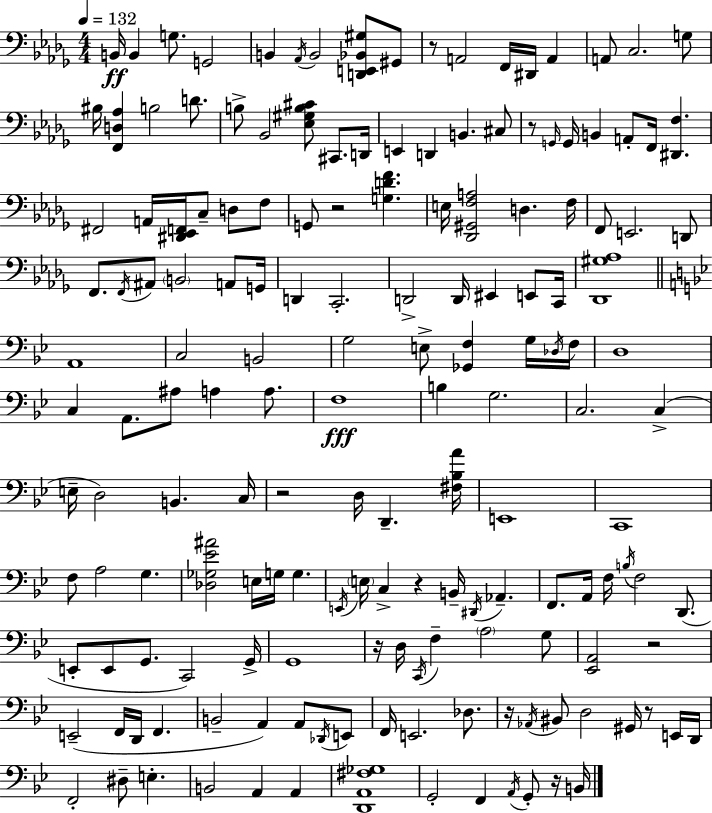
{
  \clef bass
  \numericTimeSignature
  \time 4/4
  \key bes \minor
  \tempo 4 = 132
  b,16\ff b,4 g8. g,2 | b,4 \acciaccatura { aes,16 } b,2 <d, e, bes, gis>8 gis,8 | r8 a,2 f,16 dis,16 a,4 | a,8 c2. g8 | \break bis16 <f, d aes>4 b2 d'8. | b8-> bes,2 <ees gis b cis'>8 cis,8. d,16 | e,4 d,4 b,4. cis8 | r8 \grace { g,16 } g,16 b,4 a,8-. f,16 <dis, f>4. | \break fis,2 a,16 <dis, ees, f,>16 c8-- d8 f8 | g,8 r2 <g d' f'>4. | e16 <des, gis, f a>2 d4. f16 | f,8 e,2. d,8 | \break f,8. \acciaccatura { f,16 } ais,8 \parenthesize b,2 a,8 g,16 | d,4 c,2.-. | d,2-> d,16 eis,4 e,8 c,16 | <des, gis aes>1 | \break \bar "||" \break \key g \minor a,1 | c2 b,2 | g2 e8-> <ges, f>4 g16 \acciaccatura { des16 } f16 | d1 | \break c4 a,8. ais8 a4 a8. | f1\fff | b4 g2. | c2. c4->( | \break e16-- d2) b,4. c16 | r2 d16 d,4.-- <fis bes a'>16 | e,1 | c,1 | \break f8 a2 g4. | <des ges ees' ais'>2 e16 g16 g4. | \acciaccatura { e,16 } \parenthesize e16 c4-> r4 b,16-- \acciaccatura { dis,16 } aes,4.-- | f,8. a,16 f16 \acciaccatura { b16 } f2 d,8.( | \break e,8-. e,8 g,8. c,2) g,16-> | g,1 | r16 d16 \acciaccatura { c,16 } f4-- \parenthesize a2 g8 | <ees, a,>2 r2 | \break e,2--( f,16 d,16 f,4. | b,2-- a,4) a,8 \acciaccatura { des,16 } e,8 | f,16 e,2. des8. | r16 \acciaccatura { aes,16 } bis,8 d2 gis,16 r8 e,16 d,16 | \break f,2-. dis8-- e4.-. | b,2 a,4 a,4 | <d, a, fis ges>1 | g,2-. f,4 \acciaccatura { a,16 } g,8-. r16 b,16 | \break \bar "|."
}